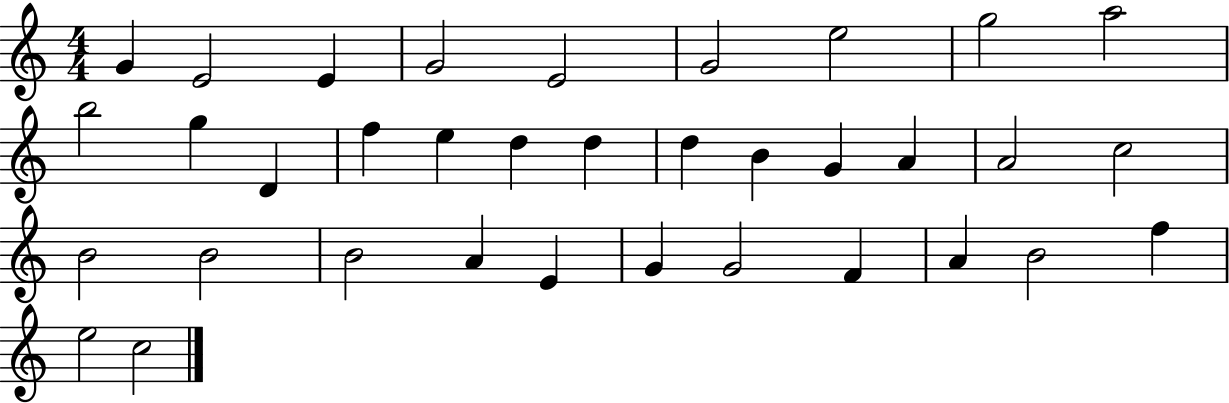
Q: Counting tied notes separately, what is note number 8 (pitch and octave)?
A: G5